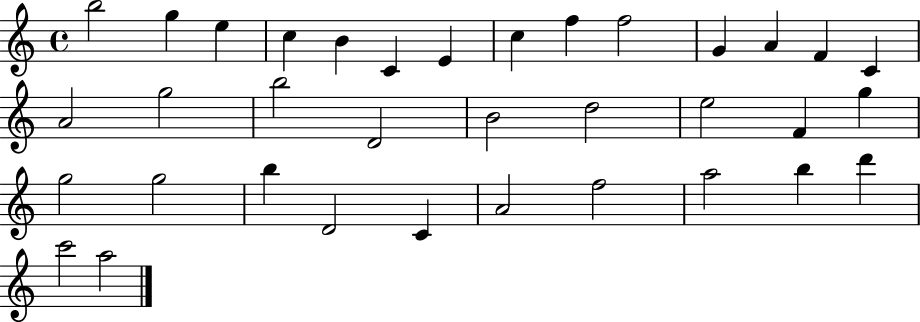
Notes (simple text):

B5/h G5/q E5/q C5/q B4/q C4/q E4/q C5/q F5/q F5/h G4/q A4/q F4/q C4/q A4/h G5/h B5/h D4/h B4/h D5/h E5/h F4/q G5/q G5/h G5/h B5/q D4/h C4/q A4/h F5/h A5/h B5/q D6/q C6/h A5/h